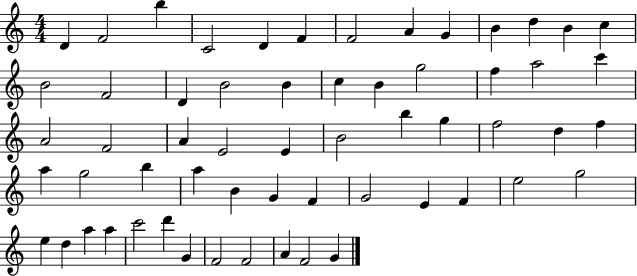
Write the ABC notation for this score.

X:1
T:
M:4/4
L:1/8
K:C
D2 F4 b2 | C4 D2 F2 | F4 A2 G2 | B2 d2 B2 c2 |
B4 F4 | D2 B4 B2 | c2 B2 g4 | f2 a4 c'2 |
A4 F4 | A2 E4 E2 | B4 b2 g2 | f4 d2 f2 |
a2 g4 b2 | a2 B2 G2 F2 | G4 E2 F2 | e4 g4 |
e2 d2 a2 a2 | c'4 d'2 G2 | F4 F4 | A2 F4 G2 |]